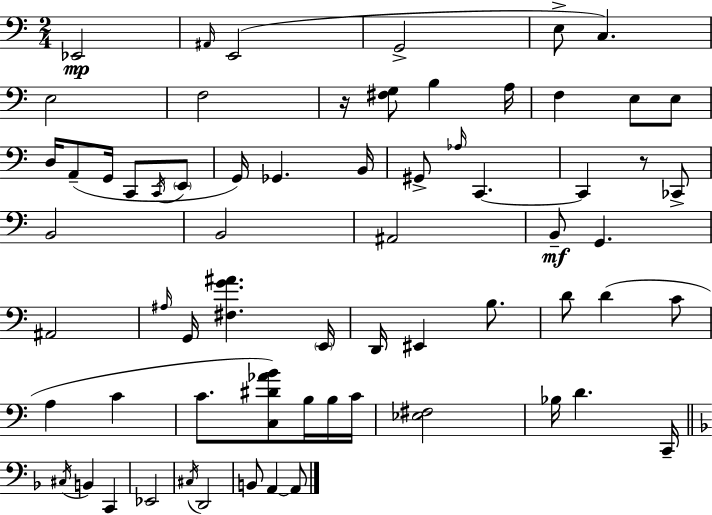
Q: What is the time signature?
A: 2/4